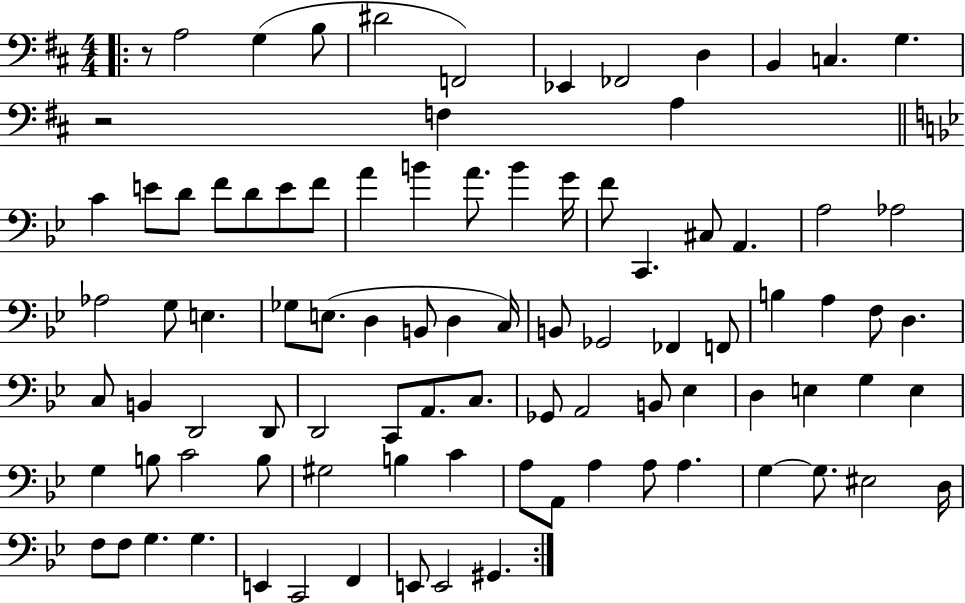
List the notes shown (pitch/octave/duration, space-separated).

R/e A3/h G3/q B3/e D#4/h F2/h Eb2/q Fb2/h D3/q B2/q C3/q. G3/q. R/h F3/q A3/q C4/q E4/e D4/e F4/e D4/e E4/e F4/e A4/q B4/q A4/e. B4/q G4/s F4/e C2/q. C#3/e A2/q. A3/h Ab3/h Ab3/h G3/e E3/q. Gb3/e E3/e. D3/q B2/e D3/q C3/s B2/e Gb2/h Fb2/q F2/e B3/q A3/q F3/e D3/q. C3/e B2/q D2/h D2/e D2/h C2/e A2/e. C3/e. Gb2/e A2/h B2/e Eb3/q D3/q E3/q G3/q E3/q G3/q B3/e C4/h B3/e G#3/h B3/q C4/q A3/e A2/e A3/q A3/e A3/q. G3/q G3/e. E#3/h D3/s F3/e F3/e G3/q. G3/q. E2/q C2/h F2/q E2/e E2/h G#2/q.